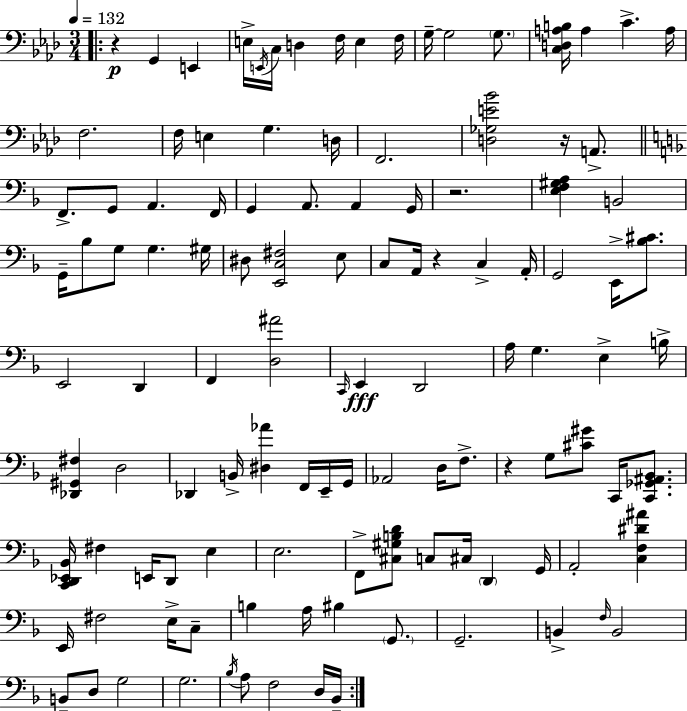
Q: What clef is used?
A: bass